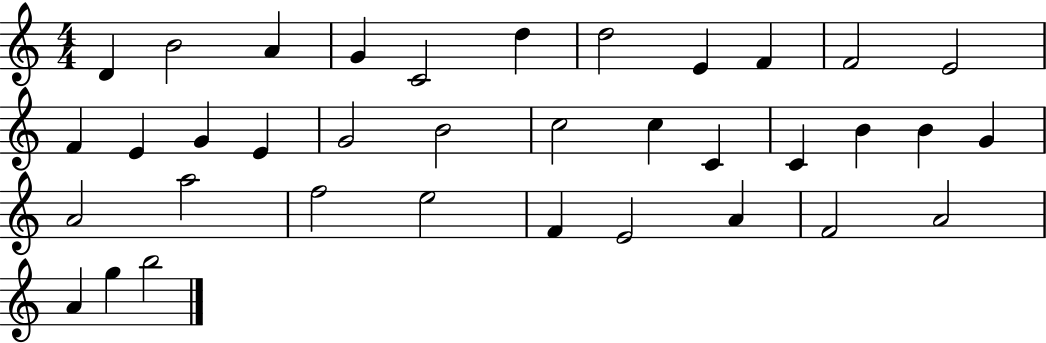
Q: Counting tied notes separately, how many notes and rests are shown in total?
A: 36